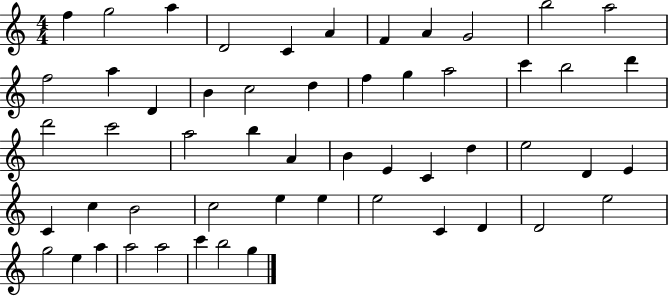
F5/q G5/h A5/q D4/h C4/q A4/q F4/q A4/q G4/h B5/h A5/h F5/h A5/q D4/q B4/q C5/h D5/q F5/q G5/q A5/h C6/q B5/h D6/q D6/h C6/h A5/h B5/q A4/q B4/q E4/q C4/q D5/q E5/h D4/q E4/q C4/q C5/q B4/h C5/h E5/q E5/q E5/h C4/q D4/q D4/h E5/h G5/h E5/q A5/q A5/h A5/h C6/q B5/h G5/q